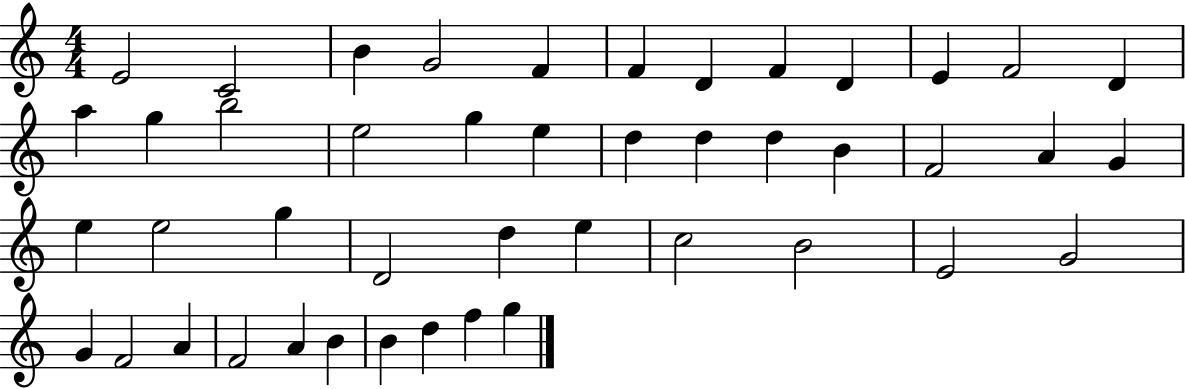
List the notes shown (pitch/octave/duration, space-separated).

E4/h C4/h B4/q G4/h F4/q F4/q D4/q F4/q D4/q E4/q F4/h D4/q A5/q G5/q B5/h E5/h G5/q E5/q D5/q D5/q D5/q B4/q F4/h A4/q G4/q E5/q E5/h G5/q D4/h D5/q E5/q C5/h B4/h E4/h G4/h G4/q F4/h A4/q F4/h A4/q B4/q B4/q D5/q F5/q G5/q